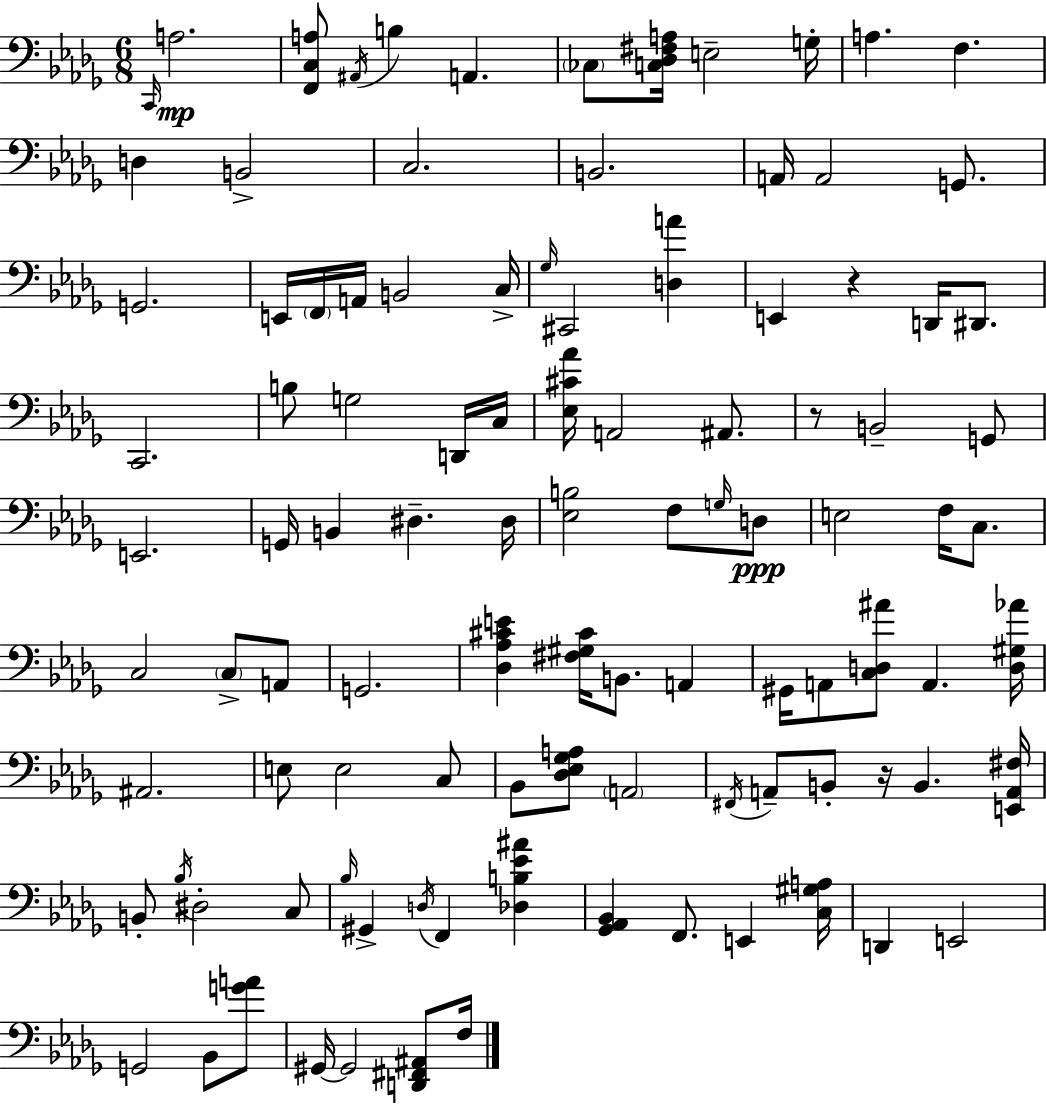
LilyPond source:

{
  \clef bass
  \numericTimeSignature
  \time 6/8
  \key bes \minor
  \grace { c,16 }\mp a2. | <f, c a>8 \acciaccatura { ais,16 } b4 a,4. | \parenthesize ces8 <c des fis a>16 e2-- g16-. | a4. f4. | \break d4 b,2-> | c2. | b,2. | a,16 a,2 g,8. | \break g,2. | e,16 \parenthesize f,16 a,16 b,2 c16-> | \grace { ges16 } cis,2 <d a'>4 | e,4 r4 d,16 dis,8. | \break c,2. | b8 g2 d,16 c16 | <ees cis' aes'>16 a,2 ais,8. | r8 b,2-- g,8 | \break e,2. | g,16 b,4 dis4.-- dis16 | <ees b>2 f8 \grace { g16 } d8\ppp | e2 f16 c8. | \break c2 \parenthesize c8-> a,8 | g,2. | <des aes cis' e'>4 <fis gis cis'>16 b,8. a,4 | gis,16 a,8 <c d ais'>8 a,4. <d gis aes'>16 | \break ais,2. | e8 e2 c8 | bes,8 <des ees ges a>8 \parenthesize a,2 | \acciaccatura { fis,16 } a,8-- b,8-. r16 b,4. <e, a, fis>16 | \break b,8-. \acciaccatura { bes16 } dis2-. c8 | \grace { bes16 } gis,4-> \acciaccatura { d16 } f,4 <des b ees' ais'>4 | <ges, aes, bes,>4 f,8. e,4 <c gis a>16 | d,4 e,2 | \break g,2 bes,8 <g' a'>8 | gis,16~ gis,2 <d, fis, ais,>8 f16 | \bar "|."
}